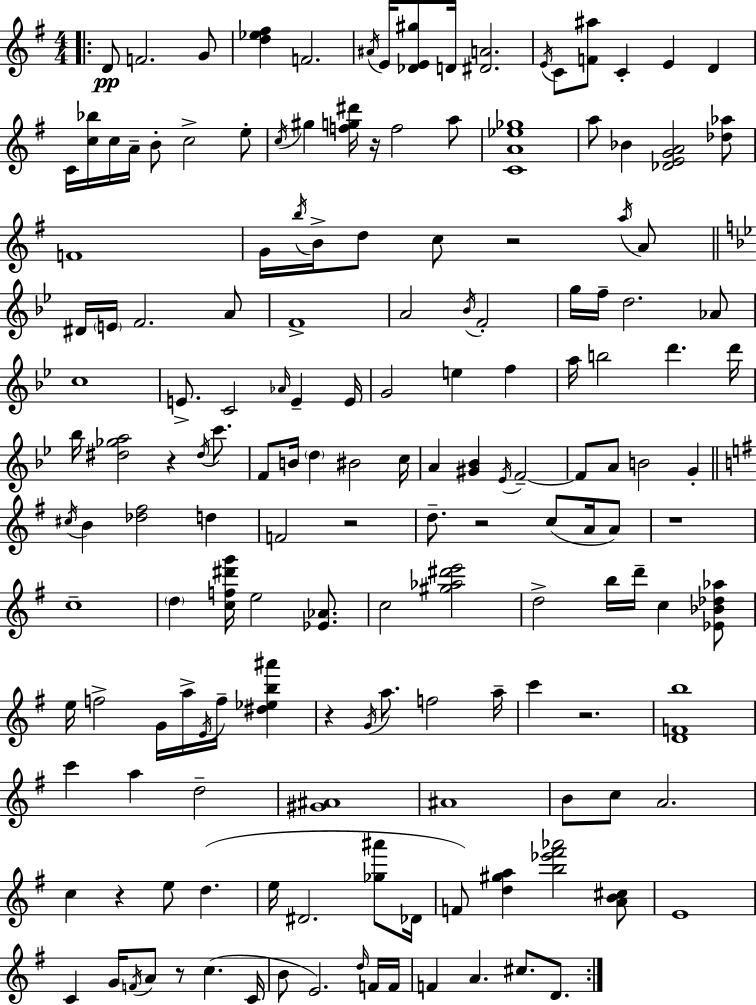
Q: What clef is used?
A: treble